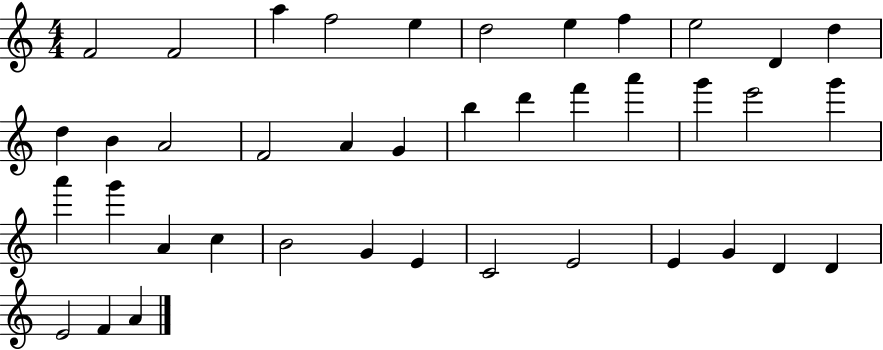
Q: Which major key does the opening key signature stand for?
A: C major